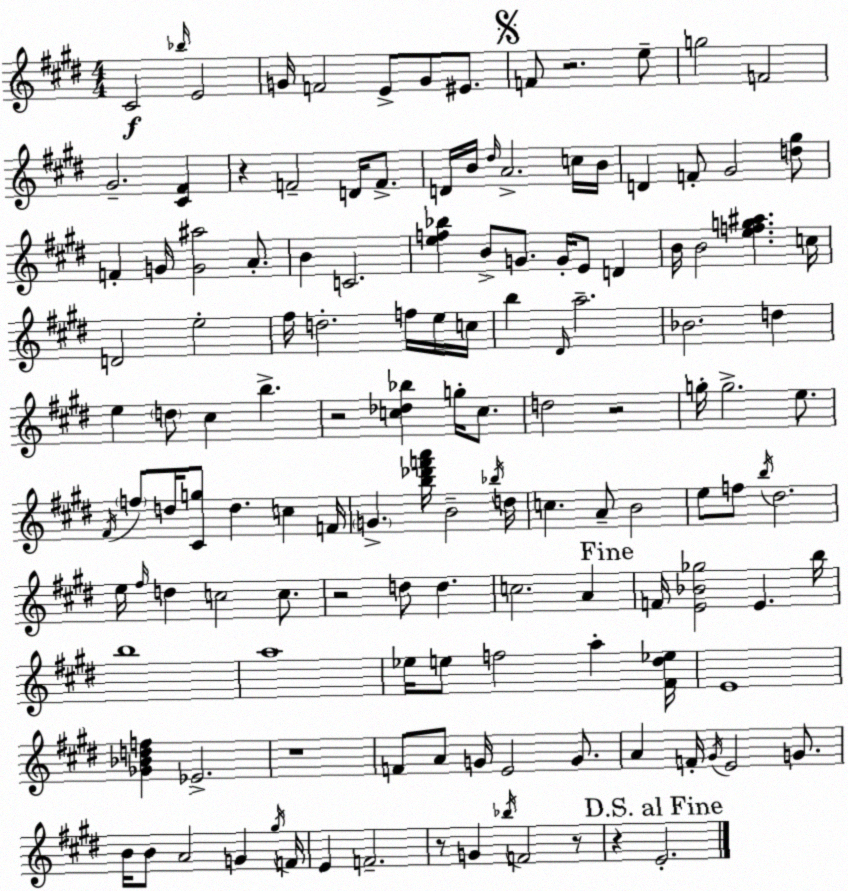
X:1
T:
M:4/4
L:1/8
K:E
!f!C4 {_b/2} E4 | =G/2 =F4 !accent!E =G ^E3/2 !segno!| =F z6 !tenuto!e | =g4 =F4 |
!tenuto!G6 [CF]2 | z2 !tenuto!=F4 =D/2 !accent!=F3/2 | =D/2 B/2 {^d/2} !accent!A6 =c/2 B/2 | =D2 .=F G4 [=dg] |
.=F2 =G/2 [=G^a]4 .=A3/2 | B2 =C6 | [e=f_b]2 !accent!=B =G3/2 .=G/2 E =D2 | B/2 B4 [e=f=g^a]3 =c/2 |
=D4 .e4 | f/2 .=d6 =f/2 e/2 =c/2 | b2 {D/2} !tenuto!a6 | _B6 =d2 |
e2 =d c2 !accent!b3 | z4 [=c_d_b]2 .=g/2 =c3/2 | =d4 z4 | .=g/2 !accent!=g6 e3/2 |
{/F/2} =f =d/2 [C=g] =d3 =c2 =F/2 | !accent!=G3 [b_d'=f'a']/2 !tenuto!B4 {/_b/2} =d/2 | =c3 !tenuto!A B4 | e =f {/b/2} d6 |
e/2 {f/2} =d2 =c4 =c3/2 | z4 =d =d3 | =c6 A2 "^Fine"| =F/2 [E_B_g]4 E3 =b/2 |
b8 | a8 | _e/2 =e =f4 .a2 [^Fd_e]/2 | E8 |
[_G_B=d=f]2 !accent!_E6 | z8 | =F A =G/2 E4 =G3/2 | A2 .=F/2 {/G/2} E4 =G3/2 |
B/2 B A4 =G2 {/^g/2} =F/2 | E2 !tenuto!=F6 | z =G2 {/_b/2} =F4 z | z2 .E6 "^D.S. al Fine"|]